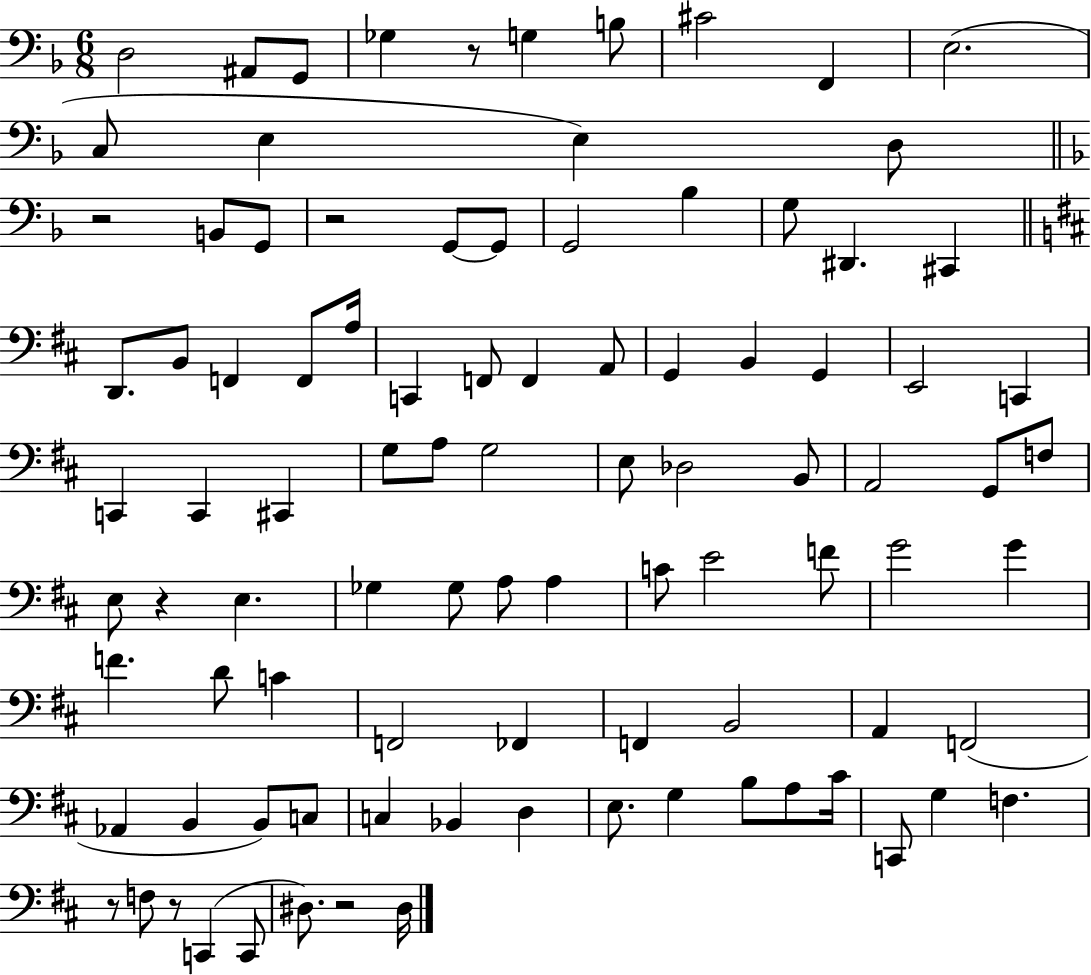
D3/h A#2/e G2/e Gb3/q R/e G3/q B3/e C#4/h F2/q E3/h. C3/e E3/q E3/q D3/e R/h B2/e G2/e R/h G2/e G2/e G2/h Bb3/q G3/e D#2/q. C#2/q D2/e. B2/e F2/q F2/e A3/s C2/q F2/e F2/q A2/e G2/q B2/q G2/q E2/h C2/q C2/q C2/q C#2/q G3/e A3/e G3/h E3/e Db3/h B2/e A2/h G2/e F3/e E3/e R/q E3/q. Gb3/q Gb3/e A3/e A3/q C4/e E4/h F4/e G4/h G4/q F4/q. D4/e C4/q F2/h Fb2/q F2/q B2/h A2/q F2/h Ab2/q B2/q B2/e C3/e C3/q Bb2/q D3/q E3/e. G3/q B3/e A3/e C#4/s C2/e G3/q F3/q. R/e F3/e R/e C2/q C2/e D#3/e. R/h D#3/s